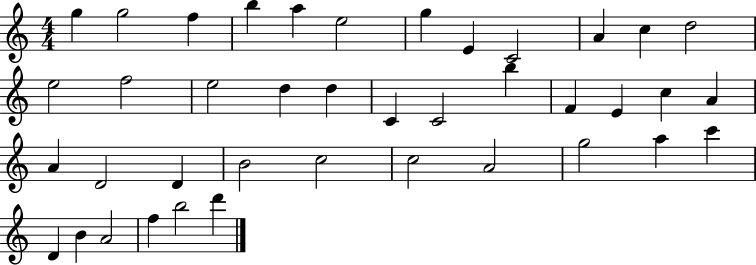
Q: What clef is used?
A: treble